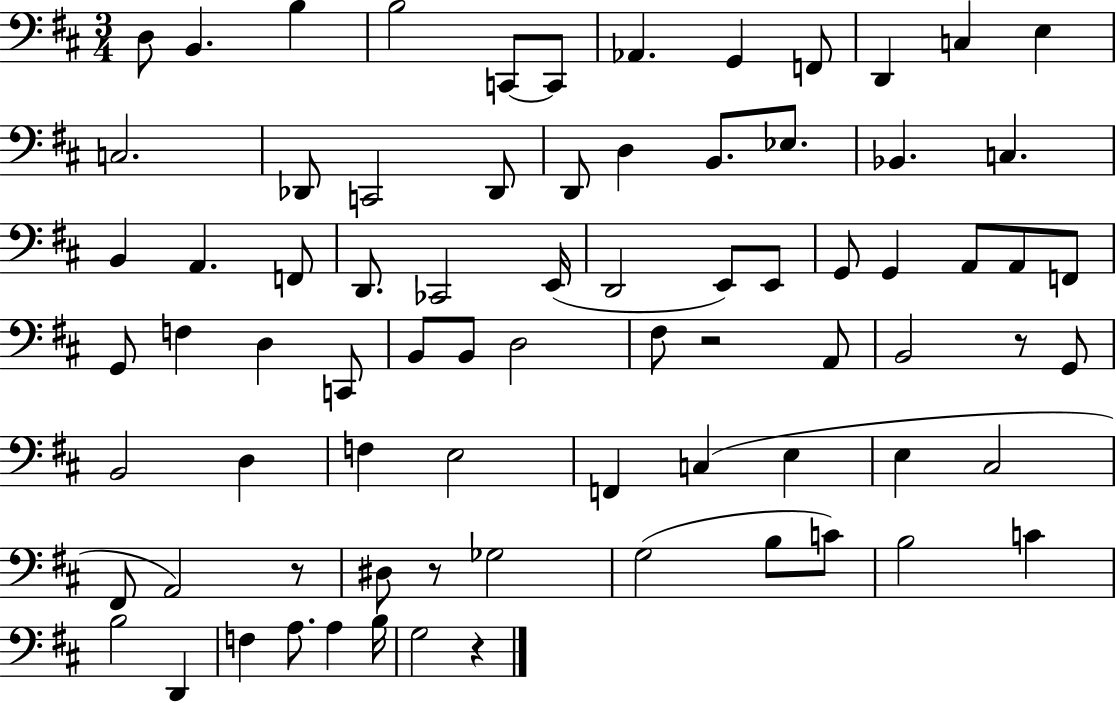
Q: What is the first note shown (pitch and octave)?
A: D3